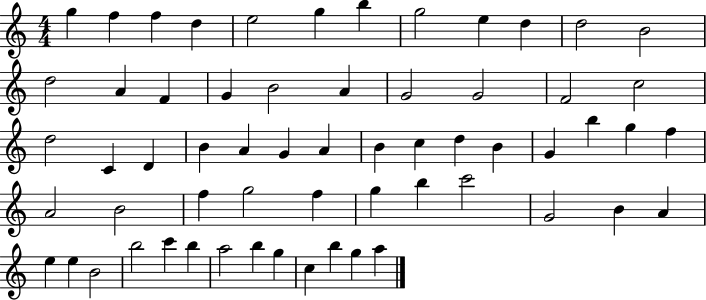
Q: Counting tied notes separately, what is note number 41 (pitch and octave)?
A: G5